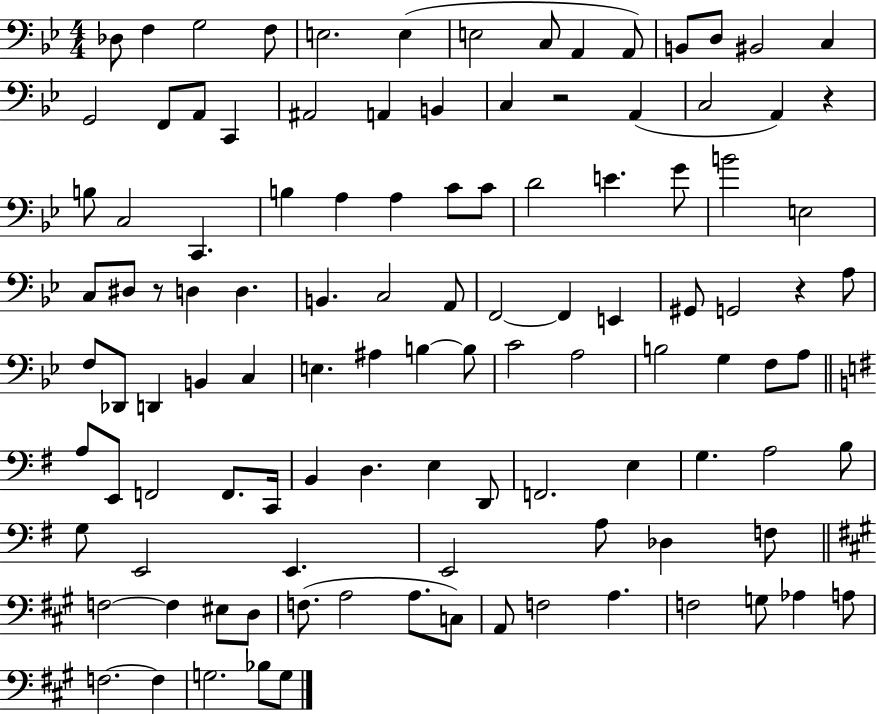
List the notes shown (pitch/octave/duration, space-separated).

Db3/e F3/q G3/h F3/e E3/h. E3/q E3/h C3/e A2/q A2/e B2/e D3/e B#2/h C3/q G2/h F2/e A2/e C2/q A#2/h A2/q B2/q C3/q R/h A2/q C3/h A2/q R/q B3/e C3/h C2/q. B3/q A3/q A3/q C4/e C4/e D4/h E4/q. G4/e B4/h E3/h C3/e D#3/e R/e D3/q D3/q. B2/q. C3/h A2/e F2/h F2/q E2/q G#2/e G2/h R/q A3/e F3/e Db2/e D2/q B2/q C3/q E3/q. A#3/q B3/q B3/e C4/h A3/h B3/h G3/q F3/e A3/e A3/e E2/e F2/h F2/e. C2/s B2/q D3/q. E3/q D2/e F2/h. E3/q G3/q. A3/h B3/e G3/e E2/h E2/q. E2/h A3/e Db3/q F3/e F3/h F3/q E#3/e D3/e F3/e. A3/h A3/e. C3/e A2/e F3/h A3/q. F3/h G3/e Ab3/q A3/e F3/h. F3/q G3/h. Bb3/e G3/e